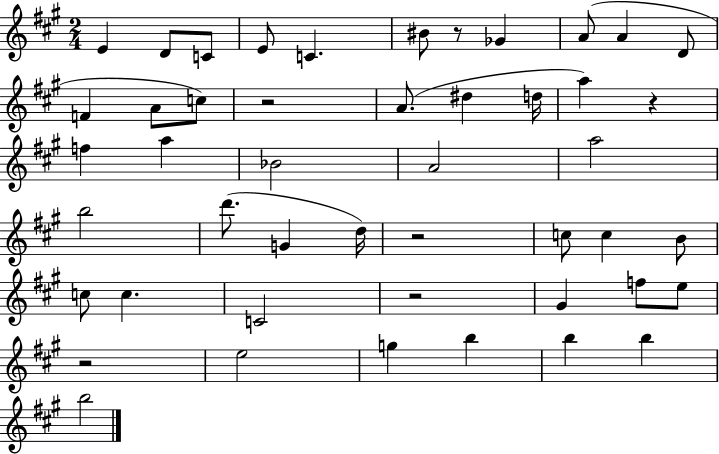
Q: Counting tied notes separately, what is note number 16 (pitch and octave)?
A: D5